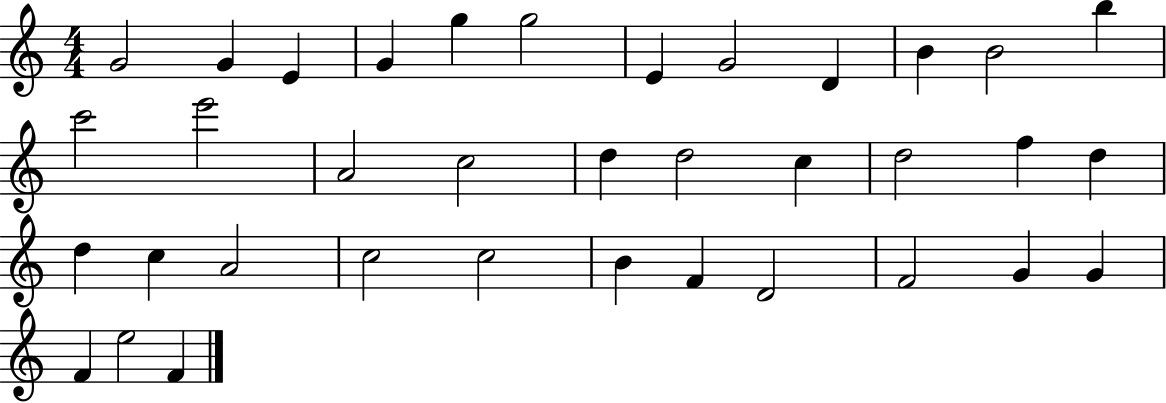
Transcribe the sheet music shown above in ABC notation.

X:1
T:
M:4/4
L:1/8
K:C
G4 G2 E2 | G2 g2 g4 | E2 G4 D2 | B2 B4 b2 |
c'4 e'4 | A4 c4 | d2 d4 c2 | d4 f2 d2 |
d2 c2 A4 | c4 c4 | B2 F2 D4 | F4 G2 G2 |
F2 e4 F2 |]